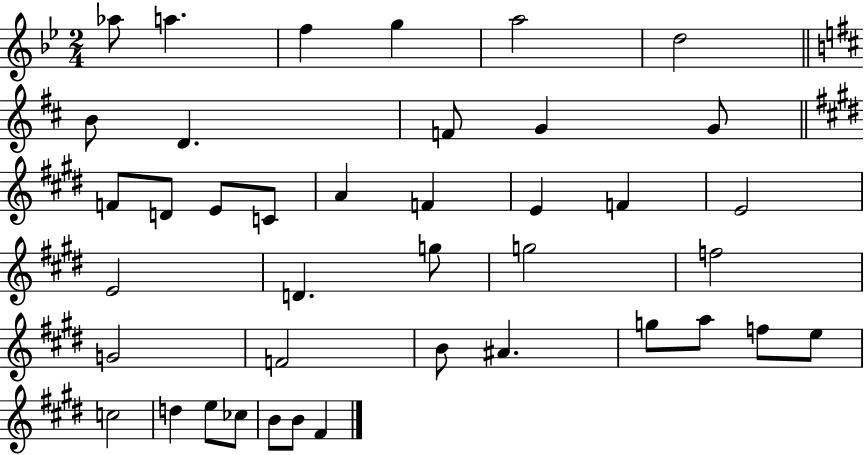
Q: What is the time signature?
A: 2/4